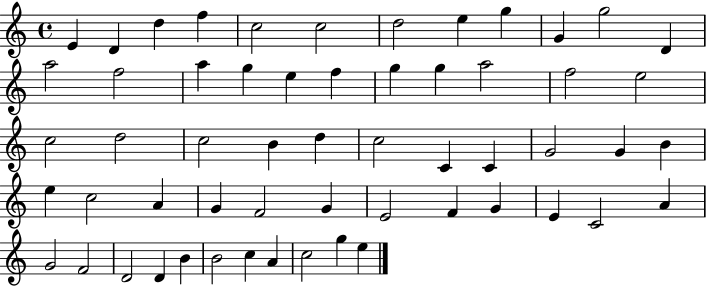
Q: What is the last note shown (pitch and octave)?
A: E5